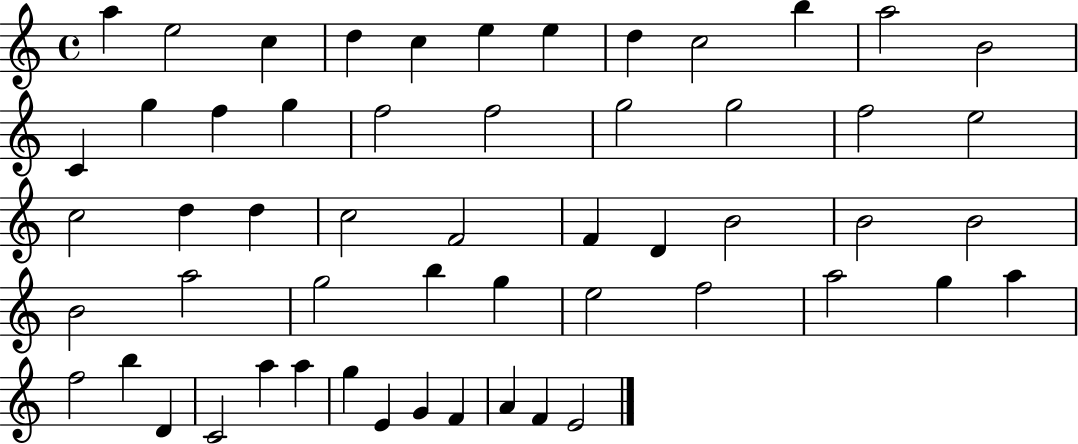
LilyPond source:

{
  \clef treble
  \time 4/4
  \defaultTimeSignature
  \key c \major
  a''4 e''2 c''4 | d''4 c''4 e''4 e''4 | d''4 c''2 b''4 | a''2 b'2 | \break c'4 g''4 f''4 g''4 | f''2 f''2 | g''2 g''2 | f''2 e''2 | \break c''2 d''4 d''4 | c''2 f'2 | f'4 d'4 b'2 | b'2 b'2 | \break b'2 a''2 | g''2 b''4 g''4 | e''2 f''2 | a''2 g''4 a''4 | \break f''2 b''4 d'4 | c'2 a''4 a''4 | g''4 e'4 g'4 f'4 | a'4 f'4 e'2 | \break \bar "|."
}